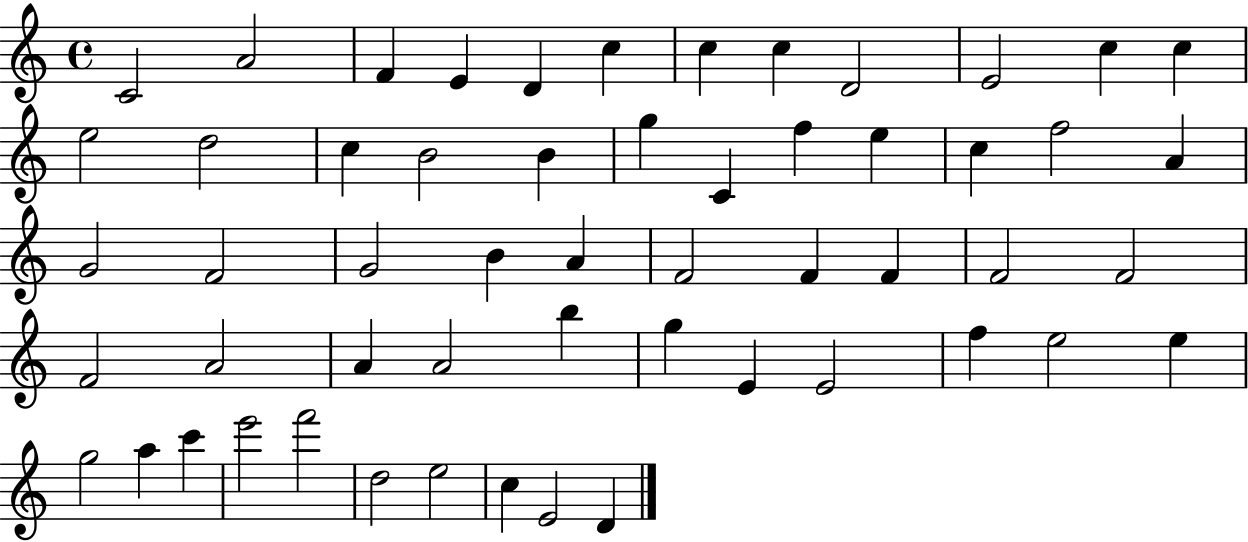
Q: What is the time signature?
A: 4/4